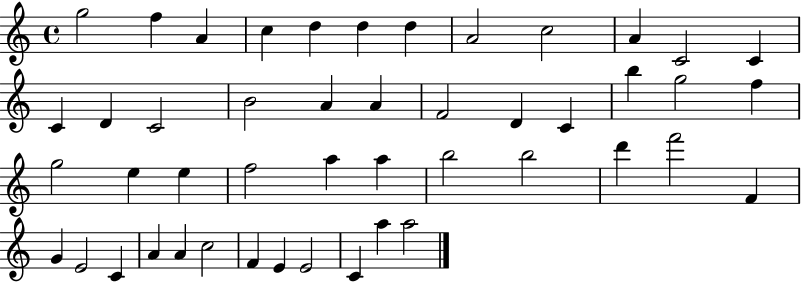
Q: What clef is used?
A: treble